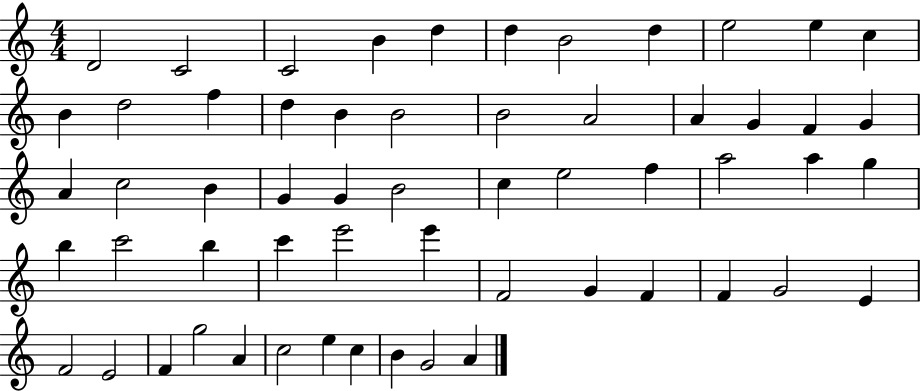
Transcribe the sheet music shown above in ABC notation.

X:1
T:
M:4/4
L:1/8
K:C
D4 C4 | C4 B2 d2 | d2 B4 d2 | e4 e2 c2 |
B2 d4 f2 | d2 B2 B4 | B4 A4 | A2 G2 F2 G2 |
A2 c4 B2 | G2 G2 B4 | c2 e4 f2 | a4 a2 g2 |
b2 c'4 b2 | c'2 e'4 e'2 | F4 G2 F2 | F2 G4 E2 |
F4 E4 | F2 g4 A2 | c4 e2 c2 | B2 G4 A2 |]